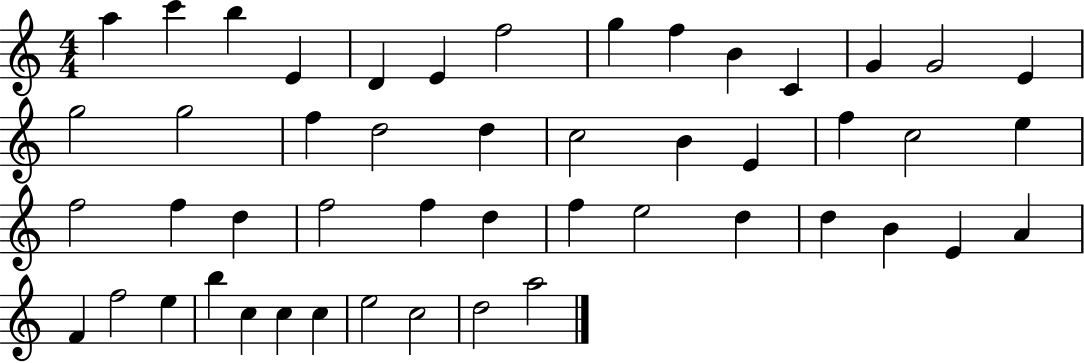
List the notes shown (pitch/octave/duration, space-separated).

A5/q C6/q B5/q E4/q D4/q E4/q F5/h G5/q F5/q B4/q C4/q G4/q G4/h E4/q G5/h G5/h F5/q D5/h D5/q C5/h B4/q E4/q F5/q C5/h E5/q F5/h F5/q D5/q F5/h F5/q D5/q F5/q E5/h D5/q D5/q B4/q E4/q A4/q F4/q F5/h E5/q B5/q C5/q C5/q C5/q E5/h C5/h D5/h A5/h